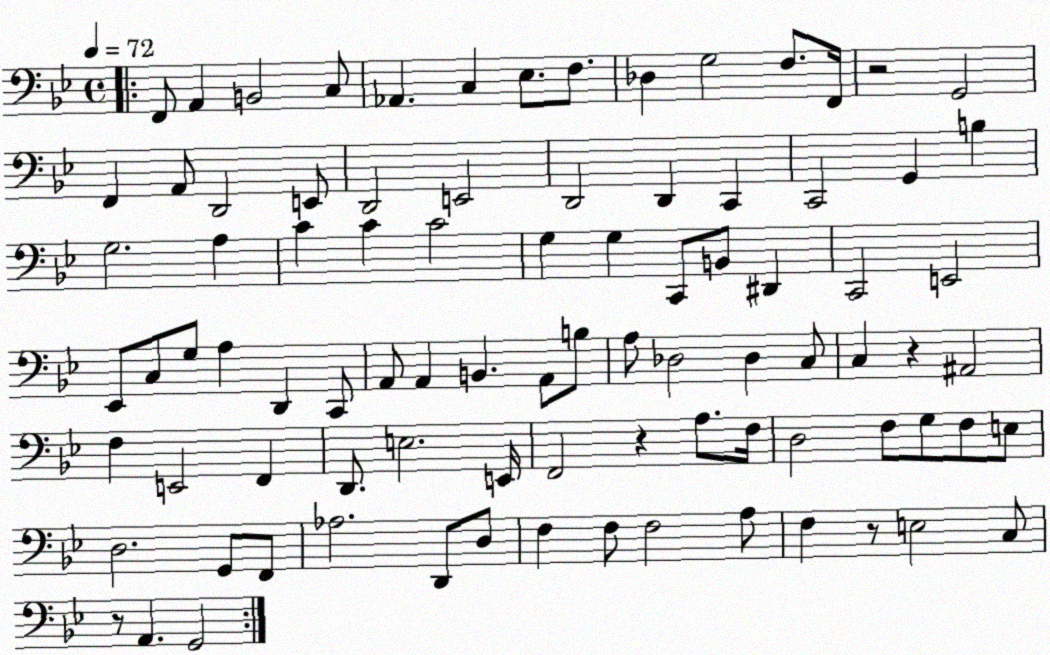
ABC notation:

X:1
T:
M:C
L:1/8
Q:1/4=72
K:Bb clef=bass
|: F,, A,,2 =B,,4 C, | _A,,3 C,2 E,3/2 F,3/2 | _D,2 G,4 F,3/2 F,,/2 | z4 G,,4 |
F,,2 A,, D,,4 =E,, | D,,4 =E,,4 | D,,4 D,,2 C,,2 | C,,4 G,,2 =B,2 |
G,6 A,2 | C2 C2 C4 | G,2 G,2 C,, =B,, ^D,,2 | C,,4 =E,,4 |
E,, C, G, A,2 D,,2 C,, | A,, A,,2 =B,,3 A,, =B, | A, _D,4 _D,2 C, | C,2 z2 ^A,,4 |
F,2 =E,,4 F,,2 | D,,3/2 =E,6 =E,,/2 | F,,4 z2 A,3/2 F,/2 | D,4 F, G, F, =E, |
D,6 G,, F,, | _A,6 D,, D, | F,2 F, F,4 A, | F,2 z =E,4 C, |
z A,,3 G,,4 :|